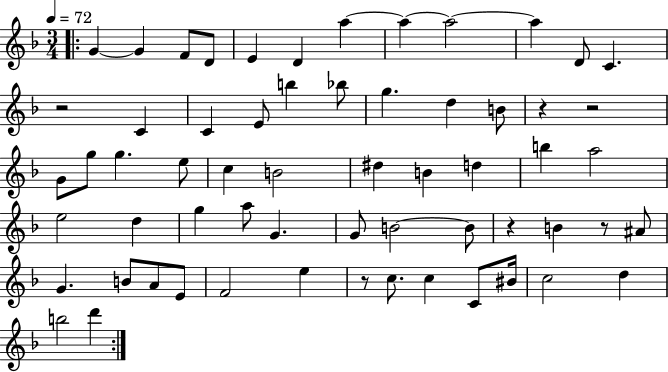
{
  \clef treble
  \numericTimeSignature
  \time 3/4
  \key f \major
  \tempo 4 = 72
  \repeat volta 2 { \bar ".|:" g'4~ g'4 f'8 d'8 | e'4 d'4 a''4~ | a''4~ a''2~ | a''4 d'8 c'4. | \break r2 c'4 | c'4 e'8 b''4 bes''8 | g''4. d''4 b'8 | r4 r2 | \break g'8 g''8 g''4. e''8 | c''4 b'2 | dis''4 b'4 d''4 | b''4 a''2 | \break e''2 d''4 | g''4 a''8 g'4. | g'8 b'2~ b'8 | r4 b'4 r8 ais'8 | \break g'4. b'8 a'8 e'8 | f'2 e''4 | r8 c''8. c''4 c'8 bis'16 | c''2 d''4 | \break b''2 d'''4 | }
}